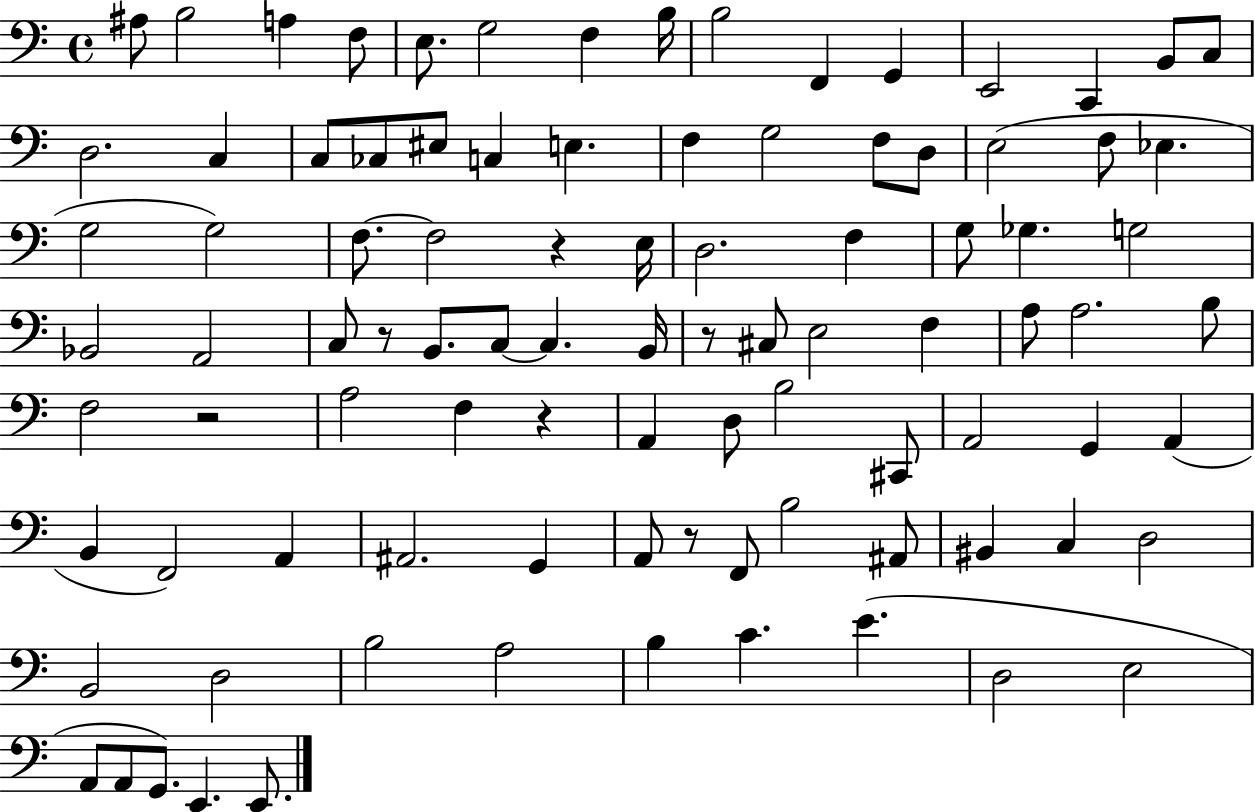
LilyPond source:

{
  \clef bass
  \time 4/4
  \defaultTimeSignature
  \key c \major
  ais8 b2 a4 f8 | e8. g2 f4 b16 | b2 f,4 g,4 | e,2 c,4 b,8 c8 | \break d2. c4 | c8 ces8 eis8 c4 e4. | f4 g2 f8 d8 | e2( f8 ees4. | \break g2 g2) | f8.~ f2 r4 e16 | d2. f4 | g8 ges4. g2 | \break bes,2 a,2 | c8 r8 b,8. c8~ c4. b,16 | r8 cis8 e2 f4 | a8 a2. b8 | \break f2 r2 | a2 f4 r4 | a,4 d8 b2 cis,8 | a,2 g,4 a,4( | \break b,4 f,2) a,4 | ais,2. g,4 | a,8 r8 f,8 b2 ais,8 | bis,4 c4 d2 | \break b,2 d2 | b2 a2 | b4 c'4. e'4.( | d2 e2 | \break a,8 a,8 g,8.) e,4. e,8. | \bar "|."
}